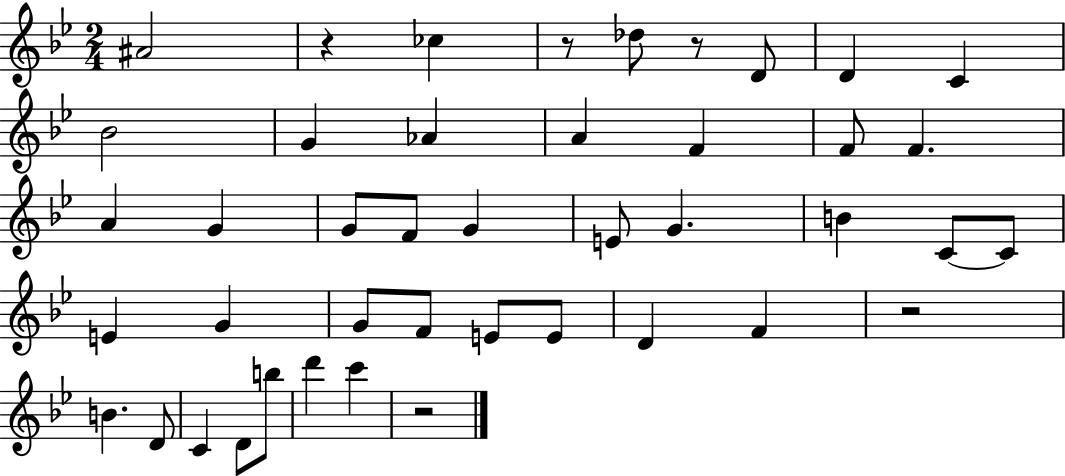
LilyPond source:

{
  \clef treble
  \numericTimeSignature
  \time 2/4
  \key bes \major
  ais'2 | r4 ces''4 | r8 des''8 r8 d'8 | d'4 c'4 | \break bes'2 | g'4 aes'4 | a'4 f'4 | f'8 f'4. | \break a'4 g'4 | g'8 f'8 g'4 | e'8 g'4. | b'4 c'8~ c'8 | \break e'4 g'4 | g'8 f'8 e'8 e'8 | d'4 f'4 | r2 | \break b'4. d'8 | c'4 d'8 b''8 | d'''4 c'''4 | r2 | \break \bar "|."
}